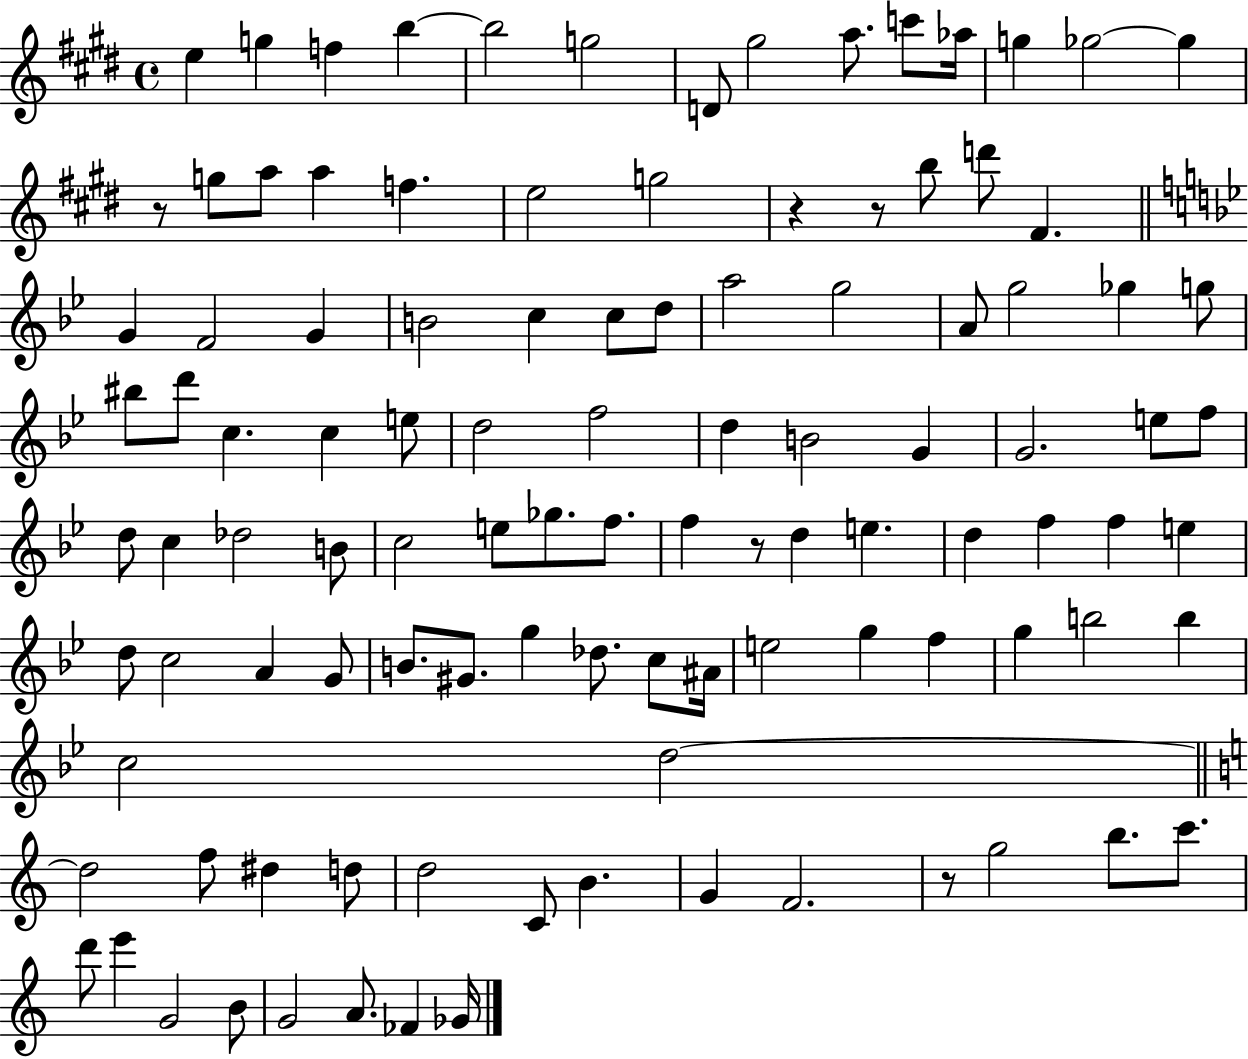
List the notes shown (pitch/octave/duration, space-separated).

E5/q G5/q F5/q B5/q B5/h G5/h D4/e G#5/h A5/e. C6/e Ab5/s G5/q Gb5/h Gb5/q R/e G5/e A5/e A5/q F5/q. E5/h G5/h R/q R/e B5/e D6/e F#4/q. G4/q F4/h G4/q B4/h C5/q C5/e D5/e A5/h G5/h A4/e G5/h Gb5/q G5/e B#5/e D6/e C5/q. C5/q E5/e D5/h F5/h D5/q B4/h G4/q G4/h. E5/e F5/e D5/e C5/q Db5/h B4/e C5/h E5/e Gb5/e. F5/e. F5/q R/e D5/q E5/q. D5/q F5/q F5/q E5/q D5/e C5/h A4/q G4/e B4/e. G#4/e. G5/q Db5/e. C5/e A#4/s E5/h G5/q F5/q G5/q B5/h B5/q C5/h D5/h D5/h F5/e D#5/q D5/e D5/h C4/e B4/q. G4/q F4/h. R/e G5/h B5/e. C6/e. D6/e E6/q G4/h B4/e G4/h A4/e. Fb4/q Gb4/s